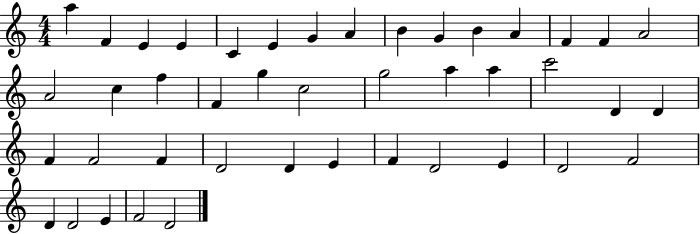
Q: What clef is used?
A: treble